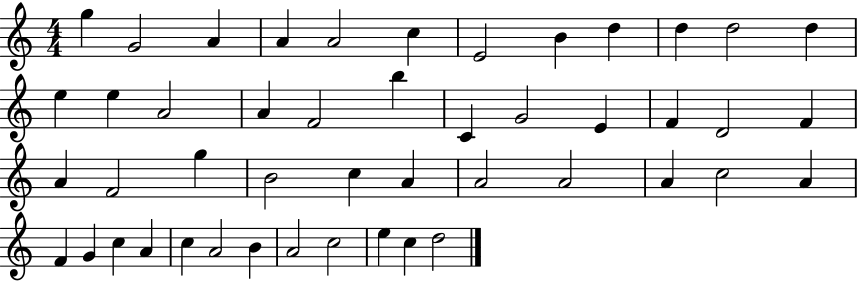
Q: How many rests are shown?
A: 0